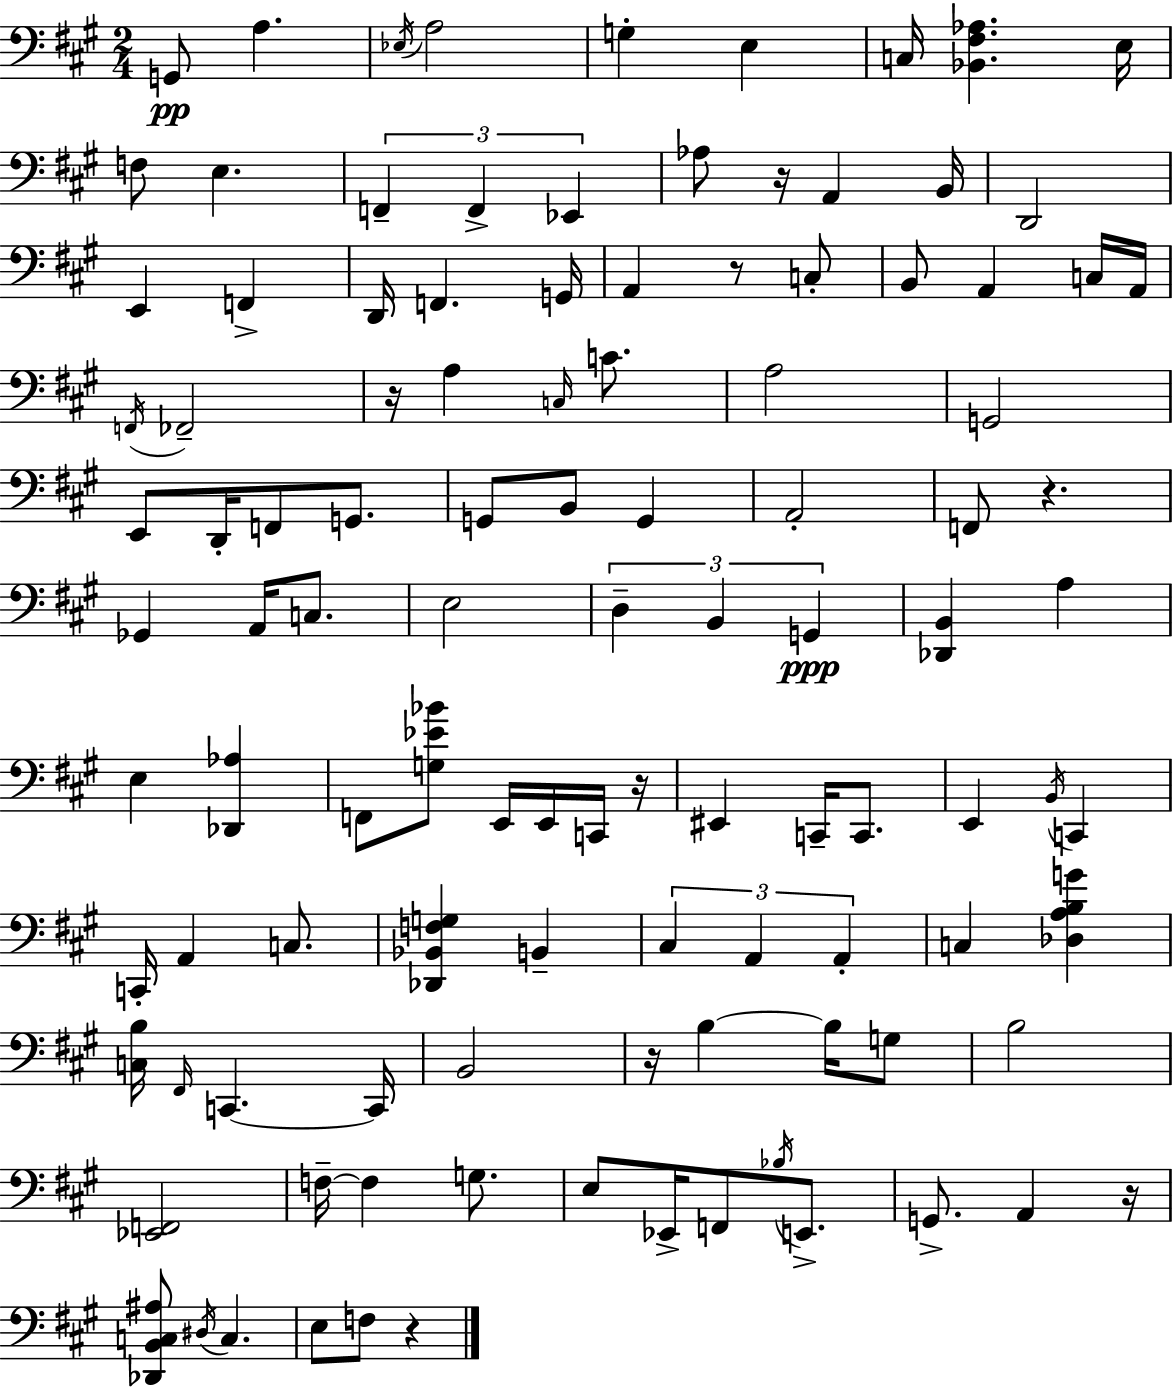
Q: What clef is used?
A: bass